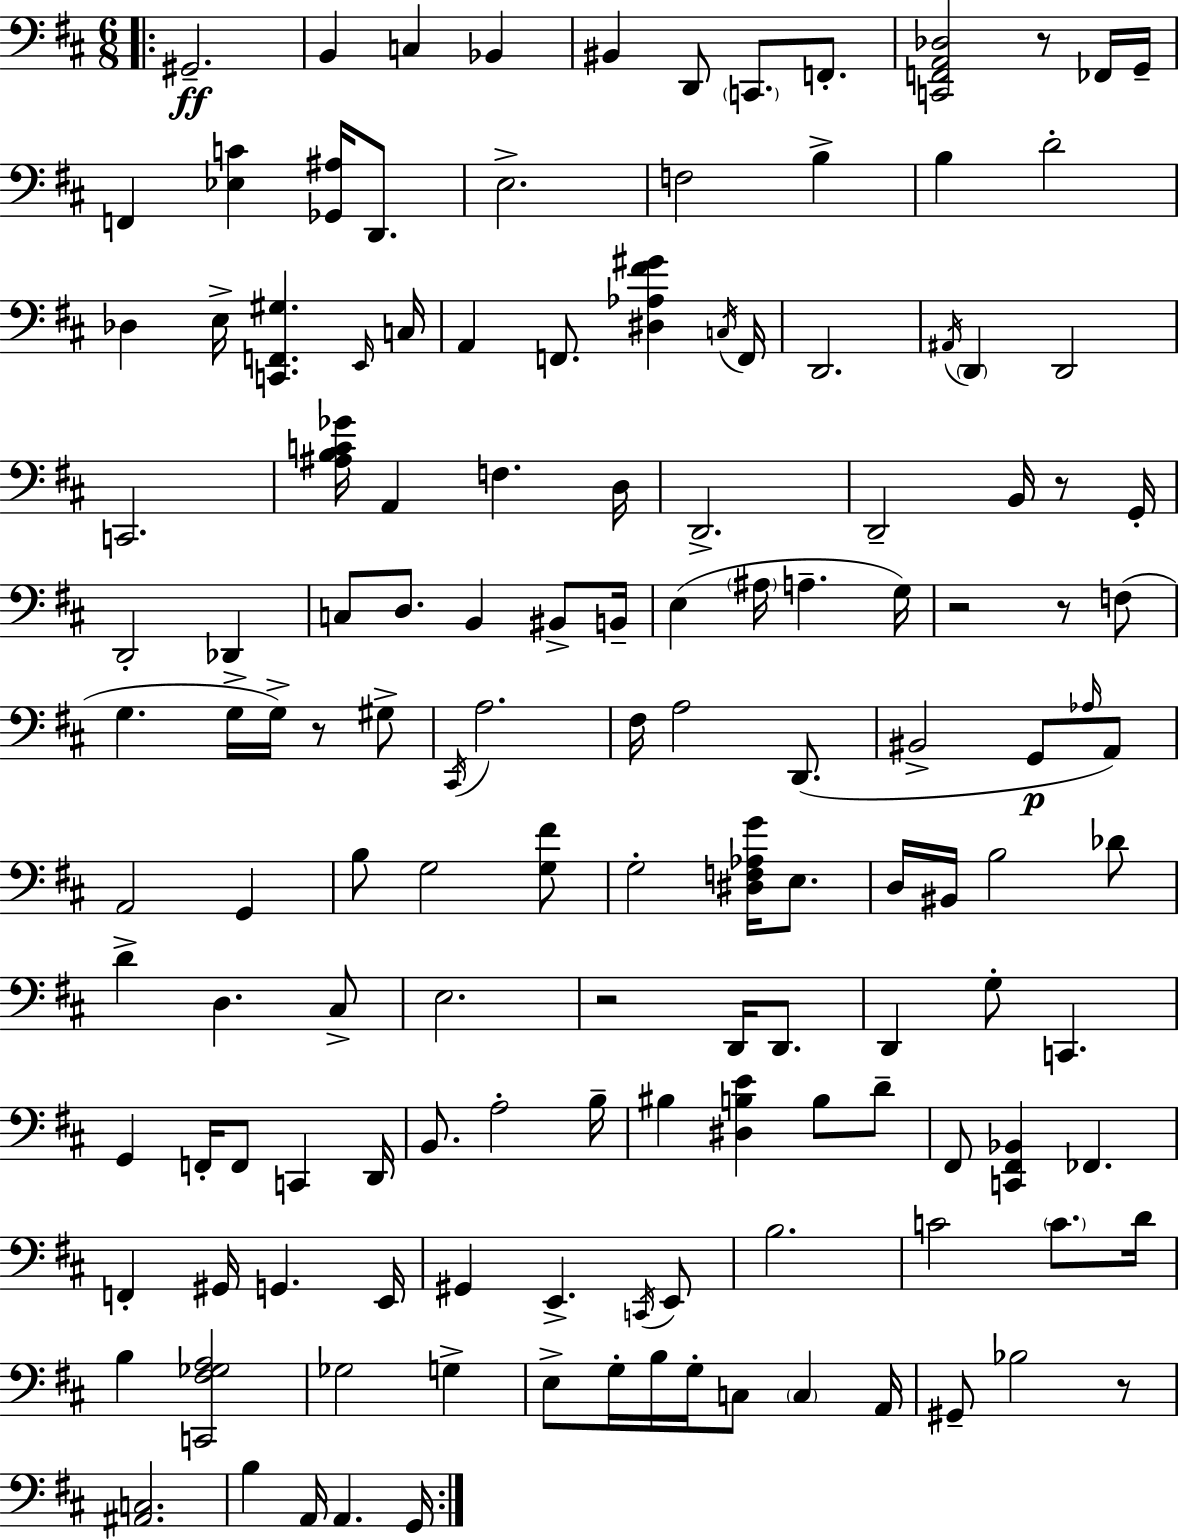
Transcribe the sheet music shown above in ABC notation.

X:1
T:
M:6/8
L:1/8
K:D clef=bass
|: !ff!!tenuto!^G,,6 | B,,2 =C,2 _B,,2 | ^B,,2 D,, =C,,3/2 .=F,,3/2 | [=C,,=F,,A,,_D,]4 z _F,,/2 !tenuto!G,,/2 |
=F,,2 [_E,=C]2 [_G,,^A,]/2 D,,3/2 | !accent!E,6 | =F,4 !accent!B,2 | B,2 .D4 |
_D,2 !accent!E,/2 [=C,,=F,,^G,]3 {E,,/2} =C,/2 | A,,2 =F,,3/2 [^D,_A,^F^G]2 {/=C,/2} =F,,/2 | D,,6 | {/^A,,/2} D,,2 D,,4 |
=C,,6 | [^A,B,=C_G]/2 =A,,2 =F,3 D,/2 | !accent!D,,6 | !tenuto!D,,4 B,,/2 z .G,,/2 |
.D,,4 _D,,2 | =C, D,3/2 B,,2 !accent!^B,, !tenuto!=B,,/2 | (E,2 ^A,/2 !tenuto!=A,3 G,/2) | z4 z (=F, |
G,3 !accent!G,/2 !accent!G,/2) z !accent!^G, | {/C,,/2} A,6 | F,/2 A,4 (D,,3/2 | !accent!^B,,4 !p!G,, {_A,/2} =A,,) |
A,,4 G,,2 | B, G,4 [G,F] | .G,4 [^D,=F,_A,G]/2 E,3/2 | D,/2 ^B,,/2 =B,4 _D |
!accent!D2 D,3 !accent!C, | E,6 | z4 D,,/2 D,,3/2 | D,,2 .G, =C,,3 |
G,,2 .=F,,/2 =F,, =C,,2 D,,/2 | B,,3/2 .A,4 !tenuto!B,/2 | ^B,2 [^D,=B,E]2 =B, !tenuto!=D | F,, [=C,,F,,_B,,]2 _F,,3 |
.=F,,2 ^G,,/2 =G,,3 E,,/2 | ^G,,2 !accent!E,,3 {/=C,,/2} E,, | B,6 | =C4 =C3/2 D/2 |
B,2 [=C,,F,_G,A,]4 | _G,4 !accent!=G,2 | !accent!E, .G,/2 B,/2 .G,/2 =C, =C,2 A,,/2 | !tenuto!^G,, _B,4 z |
[^A,,=C,]6 | B,2 A,,/2 A,,3 G,,/2 :|